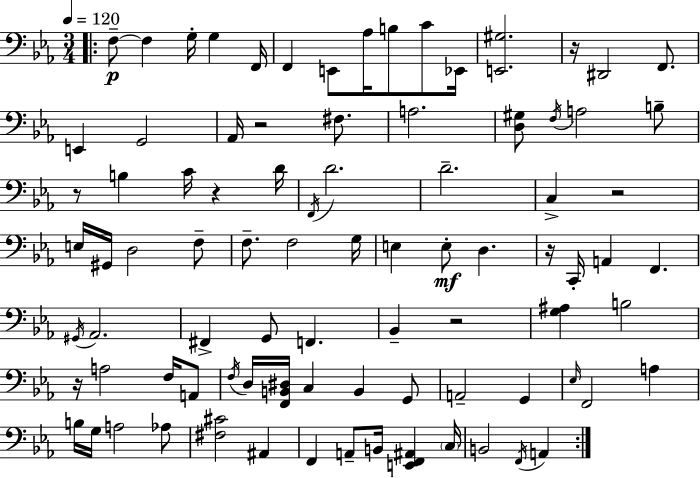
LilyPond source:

{
  \clef bass
  \numericTimeSignature
  \time 3/4
  \key ees \major
  \tempo 4 = 120
  \repeat volta 2 { \bar ".|:" f8--~\p f4 g16-. g4 f,16 | f,4 e,8 aes16 b8 c'8 ees,16 | <e, gis>2. | r16 dis,2 f,8. | \break e,4 g,2 | aes,16 r2 fis8. | a2. | <d gis>8 \acciaccatura { f16 } a2 b8-- | \break r8 b4 c'16 r4 d'16 | \acciaccatura { f,16 } d'2. | d'2.-- | c4-> r2 | \break e16 gis,16 d2 f8-- | f8.-- f2 g16 | e4 e8-.\mf d4. | r16 c,16-. a,4 f,4. | \break \acciaccatura { gis,16 } aes,2. | fis,4-> g,8 f,4. | bes,4-- r2 | <g ais>4 b2 | \break r16 a2 f16 a,8 | \acciaccatura { f16 } d16 <f, b, dis>16 c4 b,4 g,8 | a,2-- g,4 | \grace { ees16 } f,2 a4 | \break b16 g16 a2 aes8 | <fis cis'>2 ais,4 | f,4 a,8-- b,16 <e, f, ais,>4 \parenthesize c16 | b,2 \acciaccatura { f,16 } a,4 | \break }
}